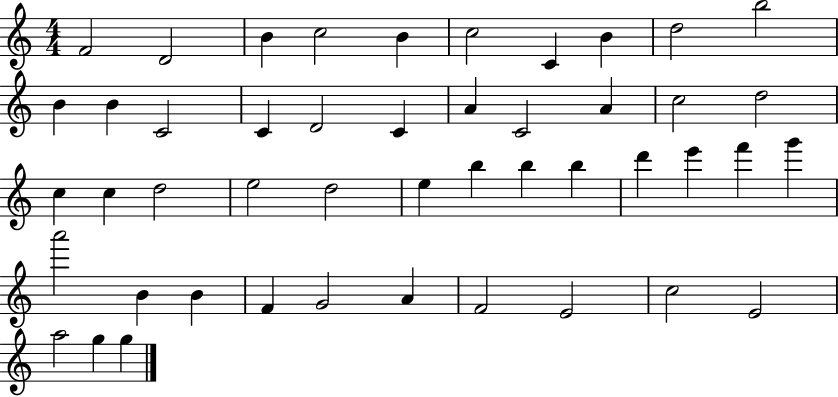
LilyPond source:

{
  \clef treble
  \numericTimeSignature
  \time 4/4
  \key c \major
  f'2 d'2 | b'4 c''2 b'4 | c''2 c'4 b'4 | d''2 b''2 | \break b'4 b'4 c'2 | c'4 d'2 c'4 | a'4 c'2 a'4 | c''2 d''2 | \break c''4 c''4 d''2 | e''2 d''2 | e''4 b''4 b''4 b''4 | d'''4 e'''4 f'''4 g'''4 | \break a'''2 b'4 b'4 | f'4 g'2 a'4 | f'2 e'2 | c''2 e'2 | \break a''2 g''4 g''4 | \bar "|."
}